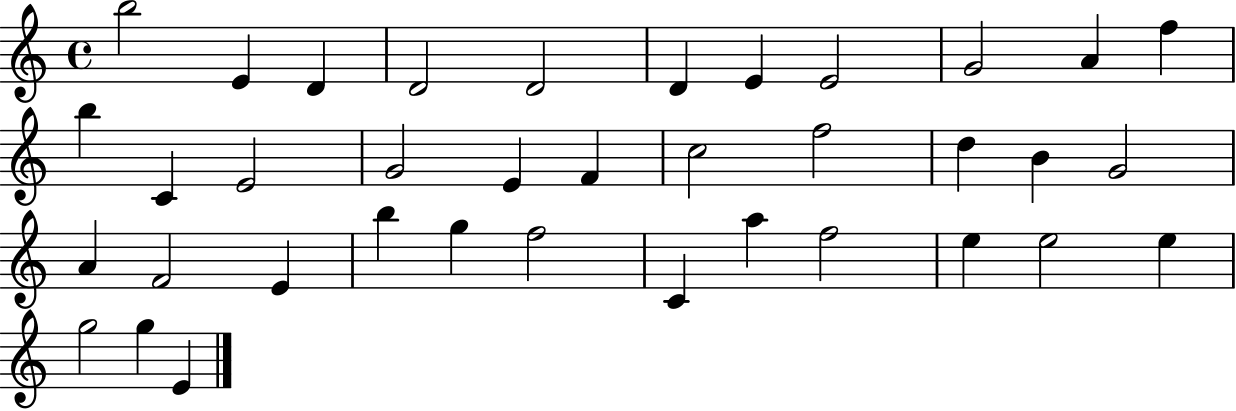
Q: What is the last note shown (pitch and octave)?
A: E4